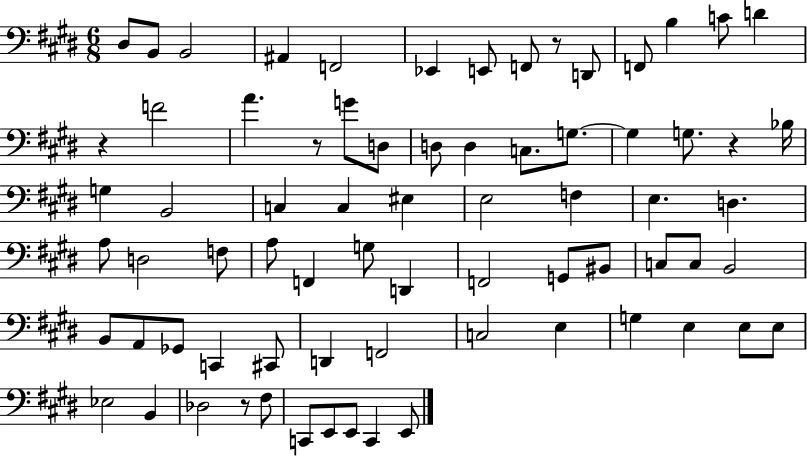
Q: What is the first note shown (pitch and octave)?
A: D#3